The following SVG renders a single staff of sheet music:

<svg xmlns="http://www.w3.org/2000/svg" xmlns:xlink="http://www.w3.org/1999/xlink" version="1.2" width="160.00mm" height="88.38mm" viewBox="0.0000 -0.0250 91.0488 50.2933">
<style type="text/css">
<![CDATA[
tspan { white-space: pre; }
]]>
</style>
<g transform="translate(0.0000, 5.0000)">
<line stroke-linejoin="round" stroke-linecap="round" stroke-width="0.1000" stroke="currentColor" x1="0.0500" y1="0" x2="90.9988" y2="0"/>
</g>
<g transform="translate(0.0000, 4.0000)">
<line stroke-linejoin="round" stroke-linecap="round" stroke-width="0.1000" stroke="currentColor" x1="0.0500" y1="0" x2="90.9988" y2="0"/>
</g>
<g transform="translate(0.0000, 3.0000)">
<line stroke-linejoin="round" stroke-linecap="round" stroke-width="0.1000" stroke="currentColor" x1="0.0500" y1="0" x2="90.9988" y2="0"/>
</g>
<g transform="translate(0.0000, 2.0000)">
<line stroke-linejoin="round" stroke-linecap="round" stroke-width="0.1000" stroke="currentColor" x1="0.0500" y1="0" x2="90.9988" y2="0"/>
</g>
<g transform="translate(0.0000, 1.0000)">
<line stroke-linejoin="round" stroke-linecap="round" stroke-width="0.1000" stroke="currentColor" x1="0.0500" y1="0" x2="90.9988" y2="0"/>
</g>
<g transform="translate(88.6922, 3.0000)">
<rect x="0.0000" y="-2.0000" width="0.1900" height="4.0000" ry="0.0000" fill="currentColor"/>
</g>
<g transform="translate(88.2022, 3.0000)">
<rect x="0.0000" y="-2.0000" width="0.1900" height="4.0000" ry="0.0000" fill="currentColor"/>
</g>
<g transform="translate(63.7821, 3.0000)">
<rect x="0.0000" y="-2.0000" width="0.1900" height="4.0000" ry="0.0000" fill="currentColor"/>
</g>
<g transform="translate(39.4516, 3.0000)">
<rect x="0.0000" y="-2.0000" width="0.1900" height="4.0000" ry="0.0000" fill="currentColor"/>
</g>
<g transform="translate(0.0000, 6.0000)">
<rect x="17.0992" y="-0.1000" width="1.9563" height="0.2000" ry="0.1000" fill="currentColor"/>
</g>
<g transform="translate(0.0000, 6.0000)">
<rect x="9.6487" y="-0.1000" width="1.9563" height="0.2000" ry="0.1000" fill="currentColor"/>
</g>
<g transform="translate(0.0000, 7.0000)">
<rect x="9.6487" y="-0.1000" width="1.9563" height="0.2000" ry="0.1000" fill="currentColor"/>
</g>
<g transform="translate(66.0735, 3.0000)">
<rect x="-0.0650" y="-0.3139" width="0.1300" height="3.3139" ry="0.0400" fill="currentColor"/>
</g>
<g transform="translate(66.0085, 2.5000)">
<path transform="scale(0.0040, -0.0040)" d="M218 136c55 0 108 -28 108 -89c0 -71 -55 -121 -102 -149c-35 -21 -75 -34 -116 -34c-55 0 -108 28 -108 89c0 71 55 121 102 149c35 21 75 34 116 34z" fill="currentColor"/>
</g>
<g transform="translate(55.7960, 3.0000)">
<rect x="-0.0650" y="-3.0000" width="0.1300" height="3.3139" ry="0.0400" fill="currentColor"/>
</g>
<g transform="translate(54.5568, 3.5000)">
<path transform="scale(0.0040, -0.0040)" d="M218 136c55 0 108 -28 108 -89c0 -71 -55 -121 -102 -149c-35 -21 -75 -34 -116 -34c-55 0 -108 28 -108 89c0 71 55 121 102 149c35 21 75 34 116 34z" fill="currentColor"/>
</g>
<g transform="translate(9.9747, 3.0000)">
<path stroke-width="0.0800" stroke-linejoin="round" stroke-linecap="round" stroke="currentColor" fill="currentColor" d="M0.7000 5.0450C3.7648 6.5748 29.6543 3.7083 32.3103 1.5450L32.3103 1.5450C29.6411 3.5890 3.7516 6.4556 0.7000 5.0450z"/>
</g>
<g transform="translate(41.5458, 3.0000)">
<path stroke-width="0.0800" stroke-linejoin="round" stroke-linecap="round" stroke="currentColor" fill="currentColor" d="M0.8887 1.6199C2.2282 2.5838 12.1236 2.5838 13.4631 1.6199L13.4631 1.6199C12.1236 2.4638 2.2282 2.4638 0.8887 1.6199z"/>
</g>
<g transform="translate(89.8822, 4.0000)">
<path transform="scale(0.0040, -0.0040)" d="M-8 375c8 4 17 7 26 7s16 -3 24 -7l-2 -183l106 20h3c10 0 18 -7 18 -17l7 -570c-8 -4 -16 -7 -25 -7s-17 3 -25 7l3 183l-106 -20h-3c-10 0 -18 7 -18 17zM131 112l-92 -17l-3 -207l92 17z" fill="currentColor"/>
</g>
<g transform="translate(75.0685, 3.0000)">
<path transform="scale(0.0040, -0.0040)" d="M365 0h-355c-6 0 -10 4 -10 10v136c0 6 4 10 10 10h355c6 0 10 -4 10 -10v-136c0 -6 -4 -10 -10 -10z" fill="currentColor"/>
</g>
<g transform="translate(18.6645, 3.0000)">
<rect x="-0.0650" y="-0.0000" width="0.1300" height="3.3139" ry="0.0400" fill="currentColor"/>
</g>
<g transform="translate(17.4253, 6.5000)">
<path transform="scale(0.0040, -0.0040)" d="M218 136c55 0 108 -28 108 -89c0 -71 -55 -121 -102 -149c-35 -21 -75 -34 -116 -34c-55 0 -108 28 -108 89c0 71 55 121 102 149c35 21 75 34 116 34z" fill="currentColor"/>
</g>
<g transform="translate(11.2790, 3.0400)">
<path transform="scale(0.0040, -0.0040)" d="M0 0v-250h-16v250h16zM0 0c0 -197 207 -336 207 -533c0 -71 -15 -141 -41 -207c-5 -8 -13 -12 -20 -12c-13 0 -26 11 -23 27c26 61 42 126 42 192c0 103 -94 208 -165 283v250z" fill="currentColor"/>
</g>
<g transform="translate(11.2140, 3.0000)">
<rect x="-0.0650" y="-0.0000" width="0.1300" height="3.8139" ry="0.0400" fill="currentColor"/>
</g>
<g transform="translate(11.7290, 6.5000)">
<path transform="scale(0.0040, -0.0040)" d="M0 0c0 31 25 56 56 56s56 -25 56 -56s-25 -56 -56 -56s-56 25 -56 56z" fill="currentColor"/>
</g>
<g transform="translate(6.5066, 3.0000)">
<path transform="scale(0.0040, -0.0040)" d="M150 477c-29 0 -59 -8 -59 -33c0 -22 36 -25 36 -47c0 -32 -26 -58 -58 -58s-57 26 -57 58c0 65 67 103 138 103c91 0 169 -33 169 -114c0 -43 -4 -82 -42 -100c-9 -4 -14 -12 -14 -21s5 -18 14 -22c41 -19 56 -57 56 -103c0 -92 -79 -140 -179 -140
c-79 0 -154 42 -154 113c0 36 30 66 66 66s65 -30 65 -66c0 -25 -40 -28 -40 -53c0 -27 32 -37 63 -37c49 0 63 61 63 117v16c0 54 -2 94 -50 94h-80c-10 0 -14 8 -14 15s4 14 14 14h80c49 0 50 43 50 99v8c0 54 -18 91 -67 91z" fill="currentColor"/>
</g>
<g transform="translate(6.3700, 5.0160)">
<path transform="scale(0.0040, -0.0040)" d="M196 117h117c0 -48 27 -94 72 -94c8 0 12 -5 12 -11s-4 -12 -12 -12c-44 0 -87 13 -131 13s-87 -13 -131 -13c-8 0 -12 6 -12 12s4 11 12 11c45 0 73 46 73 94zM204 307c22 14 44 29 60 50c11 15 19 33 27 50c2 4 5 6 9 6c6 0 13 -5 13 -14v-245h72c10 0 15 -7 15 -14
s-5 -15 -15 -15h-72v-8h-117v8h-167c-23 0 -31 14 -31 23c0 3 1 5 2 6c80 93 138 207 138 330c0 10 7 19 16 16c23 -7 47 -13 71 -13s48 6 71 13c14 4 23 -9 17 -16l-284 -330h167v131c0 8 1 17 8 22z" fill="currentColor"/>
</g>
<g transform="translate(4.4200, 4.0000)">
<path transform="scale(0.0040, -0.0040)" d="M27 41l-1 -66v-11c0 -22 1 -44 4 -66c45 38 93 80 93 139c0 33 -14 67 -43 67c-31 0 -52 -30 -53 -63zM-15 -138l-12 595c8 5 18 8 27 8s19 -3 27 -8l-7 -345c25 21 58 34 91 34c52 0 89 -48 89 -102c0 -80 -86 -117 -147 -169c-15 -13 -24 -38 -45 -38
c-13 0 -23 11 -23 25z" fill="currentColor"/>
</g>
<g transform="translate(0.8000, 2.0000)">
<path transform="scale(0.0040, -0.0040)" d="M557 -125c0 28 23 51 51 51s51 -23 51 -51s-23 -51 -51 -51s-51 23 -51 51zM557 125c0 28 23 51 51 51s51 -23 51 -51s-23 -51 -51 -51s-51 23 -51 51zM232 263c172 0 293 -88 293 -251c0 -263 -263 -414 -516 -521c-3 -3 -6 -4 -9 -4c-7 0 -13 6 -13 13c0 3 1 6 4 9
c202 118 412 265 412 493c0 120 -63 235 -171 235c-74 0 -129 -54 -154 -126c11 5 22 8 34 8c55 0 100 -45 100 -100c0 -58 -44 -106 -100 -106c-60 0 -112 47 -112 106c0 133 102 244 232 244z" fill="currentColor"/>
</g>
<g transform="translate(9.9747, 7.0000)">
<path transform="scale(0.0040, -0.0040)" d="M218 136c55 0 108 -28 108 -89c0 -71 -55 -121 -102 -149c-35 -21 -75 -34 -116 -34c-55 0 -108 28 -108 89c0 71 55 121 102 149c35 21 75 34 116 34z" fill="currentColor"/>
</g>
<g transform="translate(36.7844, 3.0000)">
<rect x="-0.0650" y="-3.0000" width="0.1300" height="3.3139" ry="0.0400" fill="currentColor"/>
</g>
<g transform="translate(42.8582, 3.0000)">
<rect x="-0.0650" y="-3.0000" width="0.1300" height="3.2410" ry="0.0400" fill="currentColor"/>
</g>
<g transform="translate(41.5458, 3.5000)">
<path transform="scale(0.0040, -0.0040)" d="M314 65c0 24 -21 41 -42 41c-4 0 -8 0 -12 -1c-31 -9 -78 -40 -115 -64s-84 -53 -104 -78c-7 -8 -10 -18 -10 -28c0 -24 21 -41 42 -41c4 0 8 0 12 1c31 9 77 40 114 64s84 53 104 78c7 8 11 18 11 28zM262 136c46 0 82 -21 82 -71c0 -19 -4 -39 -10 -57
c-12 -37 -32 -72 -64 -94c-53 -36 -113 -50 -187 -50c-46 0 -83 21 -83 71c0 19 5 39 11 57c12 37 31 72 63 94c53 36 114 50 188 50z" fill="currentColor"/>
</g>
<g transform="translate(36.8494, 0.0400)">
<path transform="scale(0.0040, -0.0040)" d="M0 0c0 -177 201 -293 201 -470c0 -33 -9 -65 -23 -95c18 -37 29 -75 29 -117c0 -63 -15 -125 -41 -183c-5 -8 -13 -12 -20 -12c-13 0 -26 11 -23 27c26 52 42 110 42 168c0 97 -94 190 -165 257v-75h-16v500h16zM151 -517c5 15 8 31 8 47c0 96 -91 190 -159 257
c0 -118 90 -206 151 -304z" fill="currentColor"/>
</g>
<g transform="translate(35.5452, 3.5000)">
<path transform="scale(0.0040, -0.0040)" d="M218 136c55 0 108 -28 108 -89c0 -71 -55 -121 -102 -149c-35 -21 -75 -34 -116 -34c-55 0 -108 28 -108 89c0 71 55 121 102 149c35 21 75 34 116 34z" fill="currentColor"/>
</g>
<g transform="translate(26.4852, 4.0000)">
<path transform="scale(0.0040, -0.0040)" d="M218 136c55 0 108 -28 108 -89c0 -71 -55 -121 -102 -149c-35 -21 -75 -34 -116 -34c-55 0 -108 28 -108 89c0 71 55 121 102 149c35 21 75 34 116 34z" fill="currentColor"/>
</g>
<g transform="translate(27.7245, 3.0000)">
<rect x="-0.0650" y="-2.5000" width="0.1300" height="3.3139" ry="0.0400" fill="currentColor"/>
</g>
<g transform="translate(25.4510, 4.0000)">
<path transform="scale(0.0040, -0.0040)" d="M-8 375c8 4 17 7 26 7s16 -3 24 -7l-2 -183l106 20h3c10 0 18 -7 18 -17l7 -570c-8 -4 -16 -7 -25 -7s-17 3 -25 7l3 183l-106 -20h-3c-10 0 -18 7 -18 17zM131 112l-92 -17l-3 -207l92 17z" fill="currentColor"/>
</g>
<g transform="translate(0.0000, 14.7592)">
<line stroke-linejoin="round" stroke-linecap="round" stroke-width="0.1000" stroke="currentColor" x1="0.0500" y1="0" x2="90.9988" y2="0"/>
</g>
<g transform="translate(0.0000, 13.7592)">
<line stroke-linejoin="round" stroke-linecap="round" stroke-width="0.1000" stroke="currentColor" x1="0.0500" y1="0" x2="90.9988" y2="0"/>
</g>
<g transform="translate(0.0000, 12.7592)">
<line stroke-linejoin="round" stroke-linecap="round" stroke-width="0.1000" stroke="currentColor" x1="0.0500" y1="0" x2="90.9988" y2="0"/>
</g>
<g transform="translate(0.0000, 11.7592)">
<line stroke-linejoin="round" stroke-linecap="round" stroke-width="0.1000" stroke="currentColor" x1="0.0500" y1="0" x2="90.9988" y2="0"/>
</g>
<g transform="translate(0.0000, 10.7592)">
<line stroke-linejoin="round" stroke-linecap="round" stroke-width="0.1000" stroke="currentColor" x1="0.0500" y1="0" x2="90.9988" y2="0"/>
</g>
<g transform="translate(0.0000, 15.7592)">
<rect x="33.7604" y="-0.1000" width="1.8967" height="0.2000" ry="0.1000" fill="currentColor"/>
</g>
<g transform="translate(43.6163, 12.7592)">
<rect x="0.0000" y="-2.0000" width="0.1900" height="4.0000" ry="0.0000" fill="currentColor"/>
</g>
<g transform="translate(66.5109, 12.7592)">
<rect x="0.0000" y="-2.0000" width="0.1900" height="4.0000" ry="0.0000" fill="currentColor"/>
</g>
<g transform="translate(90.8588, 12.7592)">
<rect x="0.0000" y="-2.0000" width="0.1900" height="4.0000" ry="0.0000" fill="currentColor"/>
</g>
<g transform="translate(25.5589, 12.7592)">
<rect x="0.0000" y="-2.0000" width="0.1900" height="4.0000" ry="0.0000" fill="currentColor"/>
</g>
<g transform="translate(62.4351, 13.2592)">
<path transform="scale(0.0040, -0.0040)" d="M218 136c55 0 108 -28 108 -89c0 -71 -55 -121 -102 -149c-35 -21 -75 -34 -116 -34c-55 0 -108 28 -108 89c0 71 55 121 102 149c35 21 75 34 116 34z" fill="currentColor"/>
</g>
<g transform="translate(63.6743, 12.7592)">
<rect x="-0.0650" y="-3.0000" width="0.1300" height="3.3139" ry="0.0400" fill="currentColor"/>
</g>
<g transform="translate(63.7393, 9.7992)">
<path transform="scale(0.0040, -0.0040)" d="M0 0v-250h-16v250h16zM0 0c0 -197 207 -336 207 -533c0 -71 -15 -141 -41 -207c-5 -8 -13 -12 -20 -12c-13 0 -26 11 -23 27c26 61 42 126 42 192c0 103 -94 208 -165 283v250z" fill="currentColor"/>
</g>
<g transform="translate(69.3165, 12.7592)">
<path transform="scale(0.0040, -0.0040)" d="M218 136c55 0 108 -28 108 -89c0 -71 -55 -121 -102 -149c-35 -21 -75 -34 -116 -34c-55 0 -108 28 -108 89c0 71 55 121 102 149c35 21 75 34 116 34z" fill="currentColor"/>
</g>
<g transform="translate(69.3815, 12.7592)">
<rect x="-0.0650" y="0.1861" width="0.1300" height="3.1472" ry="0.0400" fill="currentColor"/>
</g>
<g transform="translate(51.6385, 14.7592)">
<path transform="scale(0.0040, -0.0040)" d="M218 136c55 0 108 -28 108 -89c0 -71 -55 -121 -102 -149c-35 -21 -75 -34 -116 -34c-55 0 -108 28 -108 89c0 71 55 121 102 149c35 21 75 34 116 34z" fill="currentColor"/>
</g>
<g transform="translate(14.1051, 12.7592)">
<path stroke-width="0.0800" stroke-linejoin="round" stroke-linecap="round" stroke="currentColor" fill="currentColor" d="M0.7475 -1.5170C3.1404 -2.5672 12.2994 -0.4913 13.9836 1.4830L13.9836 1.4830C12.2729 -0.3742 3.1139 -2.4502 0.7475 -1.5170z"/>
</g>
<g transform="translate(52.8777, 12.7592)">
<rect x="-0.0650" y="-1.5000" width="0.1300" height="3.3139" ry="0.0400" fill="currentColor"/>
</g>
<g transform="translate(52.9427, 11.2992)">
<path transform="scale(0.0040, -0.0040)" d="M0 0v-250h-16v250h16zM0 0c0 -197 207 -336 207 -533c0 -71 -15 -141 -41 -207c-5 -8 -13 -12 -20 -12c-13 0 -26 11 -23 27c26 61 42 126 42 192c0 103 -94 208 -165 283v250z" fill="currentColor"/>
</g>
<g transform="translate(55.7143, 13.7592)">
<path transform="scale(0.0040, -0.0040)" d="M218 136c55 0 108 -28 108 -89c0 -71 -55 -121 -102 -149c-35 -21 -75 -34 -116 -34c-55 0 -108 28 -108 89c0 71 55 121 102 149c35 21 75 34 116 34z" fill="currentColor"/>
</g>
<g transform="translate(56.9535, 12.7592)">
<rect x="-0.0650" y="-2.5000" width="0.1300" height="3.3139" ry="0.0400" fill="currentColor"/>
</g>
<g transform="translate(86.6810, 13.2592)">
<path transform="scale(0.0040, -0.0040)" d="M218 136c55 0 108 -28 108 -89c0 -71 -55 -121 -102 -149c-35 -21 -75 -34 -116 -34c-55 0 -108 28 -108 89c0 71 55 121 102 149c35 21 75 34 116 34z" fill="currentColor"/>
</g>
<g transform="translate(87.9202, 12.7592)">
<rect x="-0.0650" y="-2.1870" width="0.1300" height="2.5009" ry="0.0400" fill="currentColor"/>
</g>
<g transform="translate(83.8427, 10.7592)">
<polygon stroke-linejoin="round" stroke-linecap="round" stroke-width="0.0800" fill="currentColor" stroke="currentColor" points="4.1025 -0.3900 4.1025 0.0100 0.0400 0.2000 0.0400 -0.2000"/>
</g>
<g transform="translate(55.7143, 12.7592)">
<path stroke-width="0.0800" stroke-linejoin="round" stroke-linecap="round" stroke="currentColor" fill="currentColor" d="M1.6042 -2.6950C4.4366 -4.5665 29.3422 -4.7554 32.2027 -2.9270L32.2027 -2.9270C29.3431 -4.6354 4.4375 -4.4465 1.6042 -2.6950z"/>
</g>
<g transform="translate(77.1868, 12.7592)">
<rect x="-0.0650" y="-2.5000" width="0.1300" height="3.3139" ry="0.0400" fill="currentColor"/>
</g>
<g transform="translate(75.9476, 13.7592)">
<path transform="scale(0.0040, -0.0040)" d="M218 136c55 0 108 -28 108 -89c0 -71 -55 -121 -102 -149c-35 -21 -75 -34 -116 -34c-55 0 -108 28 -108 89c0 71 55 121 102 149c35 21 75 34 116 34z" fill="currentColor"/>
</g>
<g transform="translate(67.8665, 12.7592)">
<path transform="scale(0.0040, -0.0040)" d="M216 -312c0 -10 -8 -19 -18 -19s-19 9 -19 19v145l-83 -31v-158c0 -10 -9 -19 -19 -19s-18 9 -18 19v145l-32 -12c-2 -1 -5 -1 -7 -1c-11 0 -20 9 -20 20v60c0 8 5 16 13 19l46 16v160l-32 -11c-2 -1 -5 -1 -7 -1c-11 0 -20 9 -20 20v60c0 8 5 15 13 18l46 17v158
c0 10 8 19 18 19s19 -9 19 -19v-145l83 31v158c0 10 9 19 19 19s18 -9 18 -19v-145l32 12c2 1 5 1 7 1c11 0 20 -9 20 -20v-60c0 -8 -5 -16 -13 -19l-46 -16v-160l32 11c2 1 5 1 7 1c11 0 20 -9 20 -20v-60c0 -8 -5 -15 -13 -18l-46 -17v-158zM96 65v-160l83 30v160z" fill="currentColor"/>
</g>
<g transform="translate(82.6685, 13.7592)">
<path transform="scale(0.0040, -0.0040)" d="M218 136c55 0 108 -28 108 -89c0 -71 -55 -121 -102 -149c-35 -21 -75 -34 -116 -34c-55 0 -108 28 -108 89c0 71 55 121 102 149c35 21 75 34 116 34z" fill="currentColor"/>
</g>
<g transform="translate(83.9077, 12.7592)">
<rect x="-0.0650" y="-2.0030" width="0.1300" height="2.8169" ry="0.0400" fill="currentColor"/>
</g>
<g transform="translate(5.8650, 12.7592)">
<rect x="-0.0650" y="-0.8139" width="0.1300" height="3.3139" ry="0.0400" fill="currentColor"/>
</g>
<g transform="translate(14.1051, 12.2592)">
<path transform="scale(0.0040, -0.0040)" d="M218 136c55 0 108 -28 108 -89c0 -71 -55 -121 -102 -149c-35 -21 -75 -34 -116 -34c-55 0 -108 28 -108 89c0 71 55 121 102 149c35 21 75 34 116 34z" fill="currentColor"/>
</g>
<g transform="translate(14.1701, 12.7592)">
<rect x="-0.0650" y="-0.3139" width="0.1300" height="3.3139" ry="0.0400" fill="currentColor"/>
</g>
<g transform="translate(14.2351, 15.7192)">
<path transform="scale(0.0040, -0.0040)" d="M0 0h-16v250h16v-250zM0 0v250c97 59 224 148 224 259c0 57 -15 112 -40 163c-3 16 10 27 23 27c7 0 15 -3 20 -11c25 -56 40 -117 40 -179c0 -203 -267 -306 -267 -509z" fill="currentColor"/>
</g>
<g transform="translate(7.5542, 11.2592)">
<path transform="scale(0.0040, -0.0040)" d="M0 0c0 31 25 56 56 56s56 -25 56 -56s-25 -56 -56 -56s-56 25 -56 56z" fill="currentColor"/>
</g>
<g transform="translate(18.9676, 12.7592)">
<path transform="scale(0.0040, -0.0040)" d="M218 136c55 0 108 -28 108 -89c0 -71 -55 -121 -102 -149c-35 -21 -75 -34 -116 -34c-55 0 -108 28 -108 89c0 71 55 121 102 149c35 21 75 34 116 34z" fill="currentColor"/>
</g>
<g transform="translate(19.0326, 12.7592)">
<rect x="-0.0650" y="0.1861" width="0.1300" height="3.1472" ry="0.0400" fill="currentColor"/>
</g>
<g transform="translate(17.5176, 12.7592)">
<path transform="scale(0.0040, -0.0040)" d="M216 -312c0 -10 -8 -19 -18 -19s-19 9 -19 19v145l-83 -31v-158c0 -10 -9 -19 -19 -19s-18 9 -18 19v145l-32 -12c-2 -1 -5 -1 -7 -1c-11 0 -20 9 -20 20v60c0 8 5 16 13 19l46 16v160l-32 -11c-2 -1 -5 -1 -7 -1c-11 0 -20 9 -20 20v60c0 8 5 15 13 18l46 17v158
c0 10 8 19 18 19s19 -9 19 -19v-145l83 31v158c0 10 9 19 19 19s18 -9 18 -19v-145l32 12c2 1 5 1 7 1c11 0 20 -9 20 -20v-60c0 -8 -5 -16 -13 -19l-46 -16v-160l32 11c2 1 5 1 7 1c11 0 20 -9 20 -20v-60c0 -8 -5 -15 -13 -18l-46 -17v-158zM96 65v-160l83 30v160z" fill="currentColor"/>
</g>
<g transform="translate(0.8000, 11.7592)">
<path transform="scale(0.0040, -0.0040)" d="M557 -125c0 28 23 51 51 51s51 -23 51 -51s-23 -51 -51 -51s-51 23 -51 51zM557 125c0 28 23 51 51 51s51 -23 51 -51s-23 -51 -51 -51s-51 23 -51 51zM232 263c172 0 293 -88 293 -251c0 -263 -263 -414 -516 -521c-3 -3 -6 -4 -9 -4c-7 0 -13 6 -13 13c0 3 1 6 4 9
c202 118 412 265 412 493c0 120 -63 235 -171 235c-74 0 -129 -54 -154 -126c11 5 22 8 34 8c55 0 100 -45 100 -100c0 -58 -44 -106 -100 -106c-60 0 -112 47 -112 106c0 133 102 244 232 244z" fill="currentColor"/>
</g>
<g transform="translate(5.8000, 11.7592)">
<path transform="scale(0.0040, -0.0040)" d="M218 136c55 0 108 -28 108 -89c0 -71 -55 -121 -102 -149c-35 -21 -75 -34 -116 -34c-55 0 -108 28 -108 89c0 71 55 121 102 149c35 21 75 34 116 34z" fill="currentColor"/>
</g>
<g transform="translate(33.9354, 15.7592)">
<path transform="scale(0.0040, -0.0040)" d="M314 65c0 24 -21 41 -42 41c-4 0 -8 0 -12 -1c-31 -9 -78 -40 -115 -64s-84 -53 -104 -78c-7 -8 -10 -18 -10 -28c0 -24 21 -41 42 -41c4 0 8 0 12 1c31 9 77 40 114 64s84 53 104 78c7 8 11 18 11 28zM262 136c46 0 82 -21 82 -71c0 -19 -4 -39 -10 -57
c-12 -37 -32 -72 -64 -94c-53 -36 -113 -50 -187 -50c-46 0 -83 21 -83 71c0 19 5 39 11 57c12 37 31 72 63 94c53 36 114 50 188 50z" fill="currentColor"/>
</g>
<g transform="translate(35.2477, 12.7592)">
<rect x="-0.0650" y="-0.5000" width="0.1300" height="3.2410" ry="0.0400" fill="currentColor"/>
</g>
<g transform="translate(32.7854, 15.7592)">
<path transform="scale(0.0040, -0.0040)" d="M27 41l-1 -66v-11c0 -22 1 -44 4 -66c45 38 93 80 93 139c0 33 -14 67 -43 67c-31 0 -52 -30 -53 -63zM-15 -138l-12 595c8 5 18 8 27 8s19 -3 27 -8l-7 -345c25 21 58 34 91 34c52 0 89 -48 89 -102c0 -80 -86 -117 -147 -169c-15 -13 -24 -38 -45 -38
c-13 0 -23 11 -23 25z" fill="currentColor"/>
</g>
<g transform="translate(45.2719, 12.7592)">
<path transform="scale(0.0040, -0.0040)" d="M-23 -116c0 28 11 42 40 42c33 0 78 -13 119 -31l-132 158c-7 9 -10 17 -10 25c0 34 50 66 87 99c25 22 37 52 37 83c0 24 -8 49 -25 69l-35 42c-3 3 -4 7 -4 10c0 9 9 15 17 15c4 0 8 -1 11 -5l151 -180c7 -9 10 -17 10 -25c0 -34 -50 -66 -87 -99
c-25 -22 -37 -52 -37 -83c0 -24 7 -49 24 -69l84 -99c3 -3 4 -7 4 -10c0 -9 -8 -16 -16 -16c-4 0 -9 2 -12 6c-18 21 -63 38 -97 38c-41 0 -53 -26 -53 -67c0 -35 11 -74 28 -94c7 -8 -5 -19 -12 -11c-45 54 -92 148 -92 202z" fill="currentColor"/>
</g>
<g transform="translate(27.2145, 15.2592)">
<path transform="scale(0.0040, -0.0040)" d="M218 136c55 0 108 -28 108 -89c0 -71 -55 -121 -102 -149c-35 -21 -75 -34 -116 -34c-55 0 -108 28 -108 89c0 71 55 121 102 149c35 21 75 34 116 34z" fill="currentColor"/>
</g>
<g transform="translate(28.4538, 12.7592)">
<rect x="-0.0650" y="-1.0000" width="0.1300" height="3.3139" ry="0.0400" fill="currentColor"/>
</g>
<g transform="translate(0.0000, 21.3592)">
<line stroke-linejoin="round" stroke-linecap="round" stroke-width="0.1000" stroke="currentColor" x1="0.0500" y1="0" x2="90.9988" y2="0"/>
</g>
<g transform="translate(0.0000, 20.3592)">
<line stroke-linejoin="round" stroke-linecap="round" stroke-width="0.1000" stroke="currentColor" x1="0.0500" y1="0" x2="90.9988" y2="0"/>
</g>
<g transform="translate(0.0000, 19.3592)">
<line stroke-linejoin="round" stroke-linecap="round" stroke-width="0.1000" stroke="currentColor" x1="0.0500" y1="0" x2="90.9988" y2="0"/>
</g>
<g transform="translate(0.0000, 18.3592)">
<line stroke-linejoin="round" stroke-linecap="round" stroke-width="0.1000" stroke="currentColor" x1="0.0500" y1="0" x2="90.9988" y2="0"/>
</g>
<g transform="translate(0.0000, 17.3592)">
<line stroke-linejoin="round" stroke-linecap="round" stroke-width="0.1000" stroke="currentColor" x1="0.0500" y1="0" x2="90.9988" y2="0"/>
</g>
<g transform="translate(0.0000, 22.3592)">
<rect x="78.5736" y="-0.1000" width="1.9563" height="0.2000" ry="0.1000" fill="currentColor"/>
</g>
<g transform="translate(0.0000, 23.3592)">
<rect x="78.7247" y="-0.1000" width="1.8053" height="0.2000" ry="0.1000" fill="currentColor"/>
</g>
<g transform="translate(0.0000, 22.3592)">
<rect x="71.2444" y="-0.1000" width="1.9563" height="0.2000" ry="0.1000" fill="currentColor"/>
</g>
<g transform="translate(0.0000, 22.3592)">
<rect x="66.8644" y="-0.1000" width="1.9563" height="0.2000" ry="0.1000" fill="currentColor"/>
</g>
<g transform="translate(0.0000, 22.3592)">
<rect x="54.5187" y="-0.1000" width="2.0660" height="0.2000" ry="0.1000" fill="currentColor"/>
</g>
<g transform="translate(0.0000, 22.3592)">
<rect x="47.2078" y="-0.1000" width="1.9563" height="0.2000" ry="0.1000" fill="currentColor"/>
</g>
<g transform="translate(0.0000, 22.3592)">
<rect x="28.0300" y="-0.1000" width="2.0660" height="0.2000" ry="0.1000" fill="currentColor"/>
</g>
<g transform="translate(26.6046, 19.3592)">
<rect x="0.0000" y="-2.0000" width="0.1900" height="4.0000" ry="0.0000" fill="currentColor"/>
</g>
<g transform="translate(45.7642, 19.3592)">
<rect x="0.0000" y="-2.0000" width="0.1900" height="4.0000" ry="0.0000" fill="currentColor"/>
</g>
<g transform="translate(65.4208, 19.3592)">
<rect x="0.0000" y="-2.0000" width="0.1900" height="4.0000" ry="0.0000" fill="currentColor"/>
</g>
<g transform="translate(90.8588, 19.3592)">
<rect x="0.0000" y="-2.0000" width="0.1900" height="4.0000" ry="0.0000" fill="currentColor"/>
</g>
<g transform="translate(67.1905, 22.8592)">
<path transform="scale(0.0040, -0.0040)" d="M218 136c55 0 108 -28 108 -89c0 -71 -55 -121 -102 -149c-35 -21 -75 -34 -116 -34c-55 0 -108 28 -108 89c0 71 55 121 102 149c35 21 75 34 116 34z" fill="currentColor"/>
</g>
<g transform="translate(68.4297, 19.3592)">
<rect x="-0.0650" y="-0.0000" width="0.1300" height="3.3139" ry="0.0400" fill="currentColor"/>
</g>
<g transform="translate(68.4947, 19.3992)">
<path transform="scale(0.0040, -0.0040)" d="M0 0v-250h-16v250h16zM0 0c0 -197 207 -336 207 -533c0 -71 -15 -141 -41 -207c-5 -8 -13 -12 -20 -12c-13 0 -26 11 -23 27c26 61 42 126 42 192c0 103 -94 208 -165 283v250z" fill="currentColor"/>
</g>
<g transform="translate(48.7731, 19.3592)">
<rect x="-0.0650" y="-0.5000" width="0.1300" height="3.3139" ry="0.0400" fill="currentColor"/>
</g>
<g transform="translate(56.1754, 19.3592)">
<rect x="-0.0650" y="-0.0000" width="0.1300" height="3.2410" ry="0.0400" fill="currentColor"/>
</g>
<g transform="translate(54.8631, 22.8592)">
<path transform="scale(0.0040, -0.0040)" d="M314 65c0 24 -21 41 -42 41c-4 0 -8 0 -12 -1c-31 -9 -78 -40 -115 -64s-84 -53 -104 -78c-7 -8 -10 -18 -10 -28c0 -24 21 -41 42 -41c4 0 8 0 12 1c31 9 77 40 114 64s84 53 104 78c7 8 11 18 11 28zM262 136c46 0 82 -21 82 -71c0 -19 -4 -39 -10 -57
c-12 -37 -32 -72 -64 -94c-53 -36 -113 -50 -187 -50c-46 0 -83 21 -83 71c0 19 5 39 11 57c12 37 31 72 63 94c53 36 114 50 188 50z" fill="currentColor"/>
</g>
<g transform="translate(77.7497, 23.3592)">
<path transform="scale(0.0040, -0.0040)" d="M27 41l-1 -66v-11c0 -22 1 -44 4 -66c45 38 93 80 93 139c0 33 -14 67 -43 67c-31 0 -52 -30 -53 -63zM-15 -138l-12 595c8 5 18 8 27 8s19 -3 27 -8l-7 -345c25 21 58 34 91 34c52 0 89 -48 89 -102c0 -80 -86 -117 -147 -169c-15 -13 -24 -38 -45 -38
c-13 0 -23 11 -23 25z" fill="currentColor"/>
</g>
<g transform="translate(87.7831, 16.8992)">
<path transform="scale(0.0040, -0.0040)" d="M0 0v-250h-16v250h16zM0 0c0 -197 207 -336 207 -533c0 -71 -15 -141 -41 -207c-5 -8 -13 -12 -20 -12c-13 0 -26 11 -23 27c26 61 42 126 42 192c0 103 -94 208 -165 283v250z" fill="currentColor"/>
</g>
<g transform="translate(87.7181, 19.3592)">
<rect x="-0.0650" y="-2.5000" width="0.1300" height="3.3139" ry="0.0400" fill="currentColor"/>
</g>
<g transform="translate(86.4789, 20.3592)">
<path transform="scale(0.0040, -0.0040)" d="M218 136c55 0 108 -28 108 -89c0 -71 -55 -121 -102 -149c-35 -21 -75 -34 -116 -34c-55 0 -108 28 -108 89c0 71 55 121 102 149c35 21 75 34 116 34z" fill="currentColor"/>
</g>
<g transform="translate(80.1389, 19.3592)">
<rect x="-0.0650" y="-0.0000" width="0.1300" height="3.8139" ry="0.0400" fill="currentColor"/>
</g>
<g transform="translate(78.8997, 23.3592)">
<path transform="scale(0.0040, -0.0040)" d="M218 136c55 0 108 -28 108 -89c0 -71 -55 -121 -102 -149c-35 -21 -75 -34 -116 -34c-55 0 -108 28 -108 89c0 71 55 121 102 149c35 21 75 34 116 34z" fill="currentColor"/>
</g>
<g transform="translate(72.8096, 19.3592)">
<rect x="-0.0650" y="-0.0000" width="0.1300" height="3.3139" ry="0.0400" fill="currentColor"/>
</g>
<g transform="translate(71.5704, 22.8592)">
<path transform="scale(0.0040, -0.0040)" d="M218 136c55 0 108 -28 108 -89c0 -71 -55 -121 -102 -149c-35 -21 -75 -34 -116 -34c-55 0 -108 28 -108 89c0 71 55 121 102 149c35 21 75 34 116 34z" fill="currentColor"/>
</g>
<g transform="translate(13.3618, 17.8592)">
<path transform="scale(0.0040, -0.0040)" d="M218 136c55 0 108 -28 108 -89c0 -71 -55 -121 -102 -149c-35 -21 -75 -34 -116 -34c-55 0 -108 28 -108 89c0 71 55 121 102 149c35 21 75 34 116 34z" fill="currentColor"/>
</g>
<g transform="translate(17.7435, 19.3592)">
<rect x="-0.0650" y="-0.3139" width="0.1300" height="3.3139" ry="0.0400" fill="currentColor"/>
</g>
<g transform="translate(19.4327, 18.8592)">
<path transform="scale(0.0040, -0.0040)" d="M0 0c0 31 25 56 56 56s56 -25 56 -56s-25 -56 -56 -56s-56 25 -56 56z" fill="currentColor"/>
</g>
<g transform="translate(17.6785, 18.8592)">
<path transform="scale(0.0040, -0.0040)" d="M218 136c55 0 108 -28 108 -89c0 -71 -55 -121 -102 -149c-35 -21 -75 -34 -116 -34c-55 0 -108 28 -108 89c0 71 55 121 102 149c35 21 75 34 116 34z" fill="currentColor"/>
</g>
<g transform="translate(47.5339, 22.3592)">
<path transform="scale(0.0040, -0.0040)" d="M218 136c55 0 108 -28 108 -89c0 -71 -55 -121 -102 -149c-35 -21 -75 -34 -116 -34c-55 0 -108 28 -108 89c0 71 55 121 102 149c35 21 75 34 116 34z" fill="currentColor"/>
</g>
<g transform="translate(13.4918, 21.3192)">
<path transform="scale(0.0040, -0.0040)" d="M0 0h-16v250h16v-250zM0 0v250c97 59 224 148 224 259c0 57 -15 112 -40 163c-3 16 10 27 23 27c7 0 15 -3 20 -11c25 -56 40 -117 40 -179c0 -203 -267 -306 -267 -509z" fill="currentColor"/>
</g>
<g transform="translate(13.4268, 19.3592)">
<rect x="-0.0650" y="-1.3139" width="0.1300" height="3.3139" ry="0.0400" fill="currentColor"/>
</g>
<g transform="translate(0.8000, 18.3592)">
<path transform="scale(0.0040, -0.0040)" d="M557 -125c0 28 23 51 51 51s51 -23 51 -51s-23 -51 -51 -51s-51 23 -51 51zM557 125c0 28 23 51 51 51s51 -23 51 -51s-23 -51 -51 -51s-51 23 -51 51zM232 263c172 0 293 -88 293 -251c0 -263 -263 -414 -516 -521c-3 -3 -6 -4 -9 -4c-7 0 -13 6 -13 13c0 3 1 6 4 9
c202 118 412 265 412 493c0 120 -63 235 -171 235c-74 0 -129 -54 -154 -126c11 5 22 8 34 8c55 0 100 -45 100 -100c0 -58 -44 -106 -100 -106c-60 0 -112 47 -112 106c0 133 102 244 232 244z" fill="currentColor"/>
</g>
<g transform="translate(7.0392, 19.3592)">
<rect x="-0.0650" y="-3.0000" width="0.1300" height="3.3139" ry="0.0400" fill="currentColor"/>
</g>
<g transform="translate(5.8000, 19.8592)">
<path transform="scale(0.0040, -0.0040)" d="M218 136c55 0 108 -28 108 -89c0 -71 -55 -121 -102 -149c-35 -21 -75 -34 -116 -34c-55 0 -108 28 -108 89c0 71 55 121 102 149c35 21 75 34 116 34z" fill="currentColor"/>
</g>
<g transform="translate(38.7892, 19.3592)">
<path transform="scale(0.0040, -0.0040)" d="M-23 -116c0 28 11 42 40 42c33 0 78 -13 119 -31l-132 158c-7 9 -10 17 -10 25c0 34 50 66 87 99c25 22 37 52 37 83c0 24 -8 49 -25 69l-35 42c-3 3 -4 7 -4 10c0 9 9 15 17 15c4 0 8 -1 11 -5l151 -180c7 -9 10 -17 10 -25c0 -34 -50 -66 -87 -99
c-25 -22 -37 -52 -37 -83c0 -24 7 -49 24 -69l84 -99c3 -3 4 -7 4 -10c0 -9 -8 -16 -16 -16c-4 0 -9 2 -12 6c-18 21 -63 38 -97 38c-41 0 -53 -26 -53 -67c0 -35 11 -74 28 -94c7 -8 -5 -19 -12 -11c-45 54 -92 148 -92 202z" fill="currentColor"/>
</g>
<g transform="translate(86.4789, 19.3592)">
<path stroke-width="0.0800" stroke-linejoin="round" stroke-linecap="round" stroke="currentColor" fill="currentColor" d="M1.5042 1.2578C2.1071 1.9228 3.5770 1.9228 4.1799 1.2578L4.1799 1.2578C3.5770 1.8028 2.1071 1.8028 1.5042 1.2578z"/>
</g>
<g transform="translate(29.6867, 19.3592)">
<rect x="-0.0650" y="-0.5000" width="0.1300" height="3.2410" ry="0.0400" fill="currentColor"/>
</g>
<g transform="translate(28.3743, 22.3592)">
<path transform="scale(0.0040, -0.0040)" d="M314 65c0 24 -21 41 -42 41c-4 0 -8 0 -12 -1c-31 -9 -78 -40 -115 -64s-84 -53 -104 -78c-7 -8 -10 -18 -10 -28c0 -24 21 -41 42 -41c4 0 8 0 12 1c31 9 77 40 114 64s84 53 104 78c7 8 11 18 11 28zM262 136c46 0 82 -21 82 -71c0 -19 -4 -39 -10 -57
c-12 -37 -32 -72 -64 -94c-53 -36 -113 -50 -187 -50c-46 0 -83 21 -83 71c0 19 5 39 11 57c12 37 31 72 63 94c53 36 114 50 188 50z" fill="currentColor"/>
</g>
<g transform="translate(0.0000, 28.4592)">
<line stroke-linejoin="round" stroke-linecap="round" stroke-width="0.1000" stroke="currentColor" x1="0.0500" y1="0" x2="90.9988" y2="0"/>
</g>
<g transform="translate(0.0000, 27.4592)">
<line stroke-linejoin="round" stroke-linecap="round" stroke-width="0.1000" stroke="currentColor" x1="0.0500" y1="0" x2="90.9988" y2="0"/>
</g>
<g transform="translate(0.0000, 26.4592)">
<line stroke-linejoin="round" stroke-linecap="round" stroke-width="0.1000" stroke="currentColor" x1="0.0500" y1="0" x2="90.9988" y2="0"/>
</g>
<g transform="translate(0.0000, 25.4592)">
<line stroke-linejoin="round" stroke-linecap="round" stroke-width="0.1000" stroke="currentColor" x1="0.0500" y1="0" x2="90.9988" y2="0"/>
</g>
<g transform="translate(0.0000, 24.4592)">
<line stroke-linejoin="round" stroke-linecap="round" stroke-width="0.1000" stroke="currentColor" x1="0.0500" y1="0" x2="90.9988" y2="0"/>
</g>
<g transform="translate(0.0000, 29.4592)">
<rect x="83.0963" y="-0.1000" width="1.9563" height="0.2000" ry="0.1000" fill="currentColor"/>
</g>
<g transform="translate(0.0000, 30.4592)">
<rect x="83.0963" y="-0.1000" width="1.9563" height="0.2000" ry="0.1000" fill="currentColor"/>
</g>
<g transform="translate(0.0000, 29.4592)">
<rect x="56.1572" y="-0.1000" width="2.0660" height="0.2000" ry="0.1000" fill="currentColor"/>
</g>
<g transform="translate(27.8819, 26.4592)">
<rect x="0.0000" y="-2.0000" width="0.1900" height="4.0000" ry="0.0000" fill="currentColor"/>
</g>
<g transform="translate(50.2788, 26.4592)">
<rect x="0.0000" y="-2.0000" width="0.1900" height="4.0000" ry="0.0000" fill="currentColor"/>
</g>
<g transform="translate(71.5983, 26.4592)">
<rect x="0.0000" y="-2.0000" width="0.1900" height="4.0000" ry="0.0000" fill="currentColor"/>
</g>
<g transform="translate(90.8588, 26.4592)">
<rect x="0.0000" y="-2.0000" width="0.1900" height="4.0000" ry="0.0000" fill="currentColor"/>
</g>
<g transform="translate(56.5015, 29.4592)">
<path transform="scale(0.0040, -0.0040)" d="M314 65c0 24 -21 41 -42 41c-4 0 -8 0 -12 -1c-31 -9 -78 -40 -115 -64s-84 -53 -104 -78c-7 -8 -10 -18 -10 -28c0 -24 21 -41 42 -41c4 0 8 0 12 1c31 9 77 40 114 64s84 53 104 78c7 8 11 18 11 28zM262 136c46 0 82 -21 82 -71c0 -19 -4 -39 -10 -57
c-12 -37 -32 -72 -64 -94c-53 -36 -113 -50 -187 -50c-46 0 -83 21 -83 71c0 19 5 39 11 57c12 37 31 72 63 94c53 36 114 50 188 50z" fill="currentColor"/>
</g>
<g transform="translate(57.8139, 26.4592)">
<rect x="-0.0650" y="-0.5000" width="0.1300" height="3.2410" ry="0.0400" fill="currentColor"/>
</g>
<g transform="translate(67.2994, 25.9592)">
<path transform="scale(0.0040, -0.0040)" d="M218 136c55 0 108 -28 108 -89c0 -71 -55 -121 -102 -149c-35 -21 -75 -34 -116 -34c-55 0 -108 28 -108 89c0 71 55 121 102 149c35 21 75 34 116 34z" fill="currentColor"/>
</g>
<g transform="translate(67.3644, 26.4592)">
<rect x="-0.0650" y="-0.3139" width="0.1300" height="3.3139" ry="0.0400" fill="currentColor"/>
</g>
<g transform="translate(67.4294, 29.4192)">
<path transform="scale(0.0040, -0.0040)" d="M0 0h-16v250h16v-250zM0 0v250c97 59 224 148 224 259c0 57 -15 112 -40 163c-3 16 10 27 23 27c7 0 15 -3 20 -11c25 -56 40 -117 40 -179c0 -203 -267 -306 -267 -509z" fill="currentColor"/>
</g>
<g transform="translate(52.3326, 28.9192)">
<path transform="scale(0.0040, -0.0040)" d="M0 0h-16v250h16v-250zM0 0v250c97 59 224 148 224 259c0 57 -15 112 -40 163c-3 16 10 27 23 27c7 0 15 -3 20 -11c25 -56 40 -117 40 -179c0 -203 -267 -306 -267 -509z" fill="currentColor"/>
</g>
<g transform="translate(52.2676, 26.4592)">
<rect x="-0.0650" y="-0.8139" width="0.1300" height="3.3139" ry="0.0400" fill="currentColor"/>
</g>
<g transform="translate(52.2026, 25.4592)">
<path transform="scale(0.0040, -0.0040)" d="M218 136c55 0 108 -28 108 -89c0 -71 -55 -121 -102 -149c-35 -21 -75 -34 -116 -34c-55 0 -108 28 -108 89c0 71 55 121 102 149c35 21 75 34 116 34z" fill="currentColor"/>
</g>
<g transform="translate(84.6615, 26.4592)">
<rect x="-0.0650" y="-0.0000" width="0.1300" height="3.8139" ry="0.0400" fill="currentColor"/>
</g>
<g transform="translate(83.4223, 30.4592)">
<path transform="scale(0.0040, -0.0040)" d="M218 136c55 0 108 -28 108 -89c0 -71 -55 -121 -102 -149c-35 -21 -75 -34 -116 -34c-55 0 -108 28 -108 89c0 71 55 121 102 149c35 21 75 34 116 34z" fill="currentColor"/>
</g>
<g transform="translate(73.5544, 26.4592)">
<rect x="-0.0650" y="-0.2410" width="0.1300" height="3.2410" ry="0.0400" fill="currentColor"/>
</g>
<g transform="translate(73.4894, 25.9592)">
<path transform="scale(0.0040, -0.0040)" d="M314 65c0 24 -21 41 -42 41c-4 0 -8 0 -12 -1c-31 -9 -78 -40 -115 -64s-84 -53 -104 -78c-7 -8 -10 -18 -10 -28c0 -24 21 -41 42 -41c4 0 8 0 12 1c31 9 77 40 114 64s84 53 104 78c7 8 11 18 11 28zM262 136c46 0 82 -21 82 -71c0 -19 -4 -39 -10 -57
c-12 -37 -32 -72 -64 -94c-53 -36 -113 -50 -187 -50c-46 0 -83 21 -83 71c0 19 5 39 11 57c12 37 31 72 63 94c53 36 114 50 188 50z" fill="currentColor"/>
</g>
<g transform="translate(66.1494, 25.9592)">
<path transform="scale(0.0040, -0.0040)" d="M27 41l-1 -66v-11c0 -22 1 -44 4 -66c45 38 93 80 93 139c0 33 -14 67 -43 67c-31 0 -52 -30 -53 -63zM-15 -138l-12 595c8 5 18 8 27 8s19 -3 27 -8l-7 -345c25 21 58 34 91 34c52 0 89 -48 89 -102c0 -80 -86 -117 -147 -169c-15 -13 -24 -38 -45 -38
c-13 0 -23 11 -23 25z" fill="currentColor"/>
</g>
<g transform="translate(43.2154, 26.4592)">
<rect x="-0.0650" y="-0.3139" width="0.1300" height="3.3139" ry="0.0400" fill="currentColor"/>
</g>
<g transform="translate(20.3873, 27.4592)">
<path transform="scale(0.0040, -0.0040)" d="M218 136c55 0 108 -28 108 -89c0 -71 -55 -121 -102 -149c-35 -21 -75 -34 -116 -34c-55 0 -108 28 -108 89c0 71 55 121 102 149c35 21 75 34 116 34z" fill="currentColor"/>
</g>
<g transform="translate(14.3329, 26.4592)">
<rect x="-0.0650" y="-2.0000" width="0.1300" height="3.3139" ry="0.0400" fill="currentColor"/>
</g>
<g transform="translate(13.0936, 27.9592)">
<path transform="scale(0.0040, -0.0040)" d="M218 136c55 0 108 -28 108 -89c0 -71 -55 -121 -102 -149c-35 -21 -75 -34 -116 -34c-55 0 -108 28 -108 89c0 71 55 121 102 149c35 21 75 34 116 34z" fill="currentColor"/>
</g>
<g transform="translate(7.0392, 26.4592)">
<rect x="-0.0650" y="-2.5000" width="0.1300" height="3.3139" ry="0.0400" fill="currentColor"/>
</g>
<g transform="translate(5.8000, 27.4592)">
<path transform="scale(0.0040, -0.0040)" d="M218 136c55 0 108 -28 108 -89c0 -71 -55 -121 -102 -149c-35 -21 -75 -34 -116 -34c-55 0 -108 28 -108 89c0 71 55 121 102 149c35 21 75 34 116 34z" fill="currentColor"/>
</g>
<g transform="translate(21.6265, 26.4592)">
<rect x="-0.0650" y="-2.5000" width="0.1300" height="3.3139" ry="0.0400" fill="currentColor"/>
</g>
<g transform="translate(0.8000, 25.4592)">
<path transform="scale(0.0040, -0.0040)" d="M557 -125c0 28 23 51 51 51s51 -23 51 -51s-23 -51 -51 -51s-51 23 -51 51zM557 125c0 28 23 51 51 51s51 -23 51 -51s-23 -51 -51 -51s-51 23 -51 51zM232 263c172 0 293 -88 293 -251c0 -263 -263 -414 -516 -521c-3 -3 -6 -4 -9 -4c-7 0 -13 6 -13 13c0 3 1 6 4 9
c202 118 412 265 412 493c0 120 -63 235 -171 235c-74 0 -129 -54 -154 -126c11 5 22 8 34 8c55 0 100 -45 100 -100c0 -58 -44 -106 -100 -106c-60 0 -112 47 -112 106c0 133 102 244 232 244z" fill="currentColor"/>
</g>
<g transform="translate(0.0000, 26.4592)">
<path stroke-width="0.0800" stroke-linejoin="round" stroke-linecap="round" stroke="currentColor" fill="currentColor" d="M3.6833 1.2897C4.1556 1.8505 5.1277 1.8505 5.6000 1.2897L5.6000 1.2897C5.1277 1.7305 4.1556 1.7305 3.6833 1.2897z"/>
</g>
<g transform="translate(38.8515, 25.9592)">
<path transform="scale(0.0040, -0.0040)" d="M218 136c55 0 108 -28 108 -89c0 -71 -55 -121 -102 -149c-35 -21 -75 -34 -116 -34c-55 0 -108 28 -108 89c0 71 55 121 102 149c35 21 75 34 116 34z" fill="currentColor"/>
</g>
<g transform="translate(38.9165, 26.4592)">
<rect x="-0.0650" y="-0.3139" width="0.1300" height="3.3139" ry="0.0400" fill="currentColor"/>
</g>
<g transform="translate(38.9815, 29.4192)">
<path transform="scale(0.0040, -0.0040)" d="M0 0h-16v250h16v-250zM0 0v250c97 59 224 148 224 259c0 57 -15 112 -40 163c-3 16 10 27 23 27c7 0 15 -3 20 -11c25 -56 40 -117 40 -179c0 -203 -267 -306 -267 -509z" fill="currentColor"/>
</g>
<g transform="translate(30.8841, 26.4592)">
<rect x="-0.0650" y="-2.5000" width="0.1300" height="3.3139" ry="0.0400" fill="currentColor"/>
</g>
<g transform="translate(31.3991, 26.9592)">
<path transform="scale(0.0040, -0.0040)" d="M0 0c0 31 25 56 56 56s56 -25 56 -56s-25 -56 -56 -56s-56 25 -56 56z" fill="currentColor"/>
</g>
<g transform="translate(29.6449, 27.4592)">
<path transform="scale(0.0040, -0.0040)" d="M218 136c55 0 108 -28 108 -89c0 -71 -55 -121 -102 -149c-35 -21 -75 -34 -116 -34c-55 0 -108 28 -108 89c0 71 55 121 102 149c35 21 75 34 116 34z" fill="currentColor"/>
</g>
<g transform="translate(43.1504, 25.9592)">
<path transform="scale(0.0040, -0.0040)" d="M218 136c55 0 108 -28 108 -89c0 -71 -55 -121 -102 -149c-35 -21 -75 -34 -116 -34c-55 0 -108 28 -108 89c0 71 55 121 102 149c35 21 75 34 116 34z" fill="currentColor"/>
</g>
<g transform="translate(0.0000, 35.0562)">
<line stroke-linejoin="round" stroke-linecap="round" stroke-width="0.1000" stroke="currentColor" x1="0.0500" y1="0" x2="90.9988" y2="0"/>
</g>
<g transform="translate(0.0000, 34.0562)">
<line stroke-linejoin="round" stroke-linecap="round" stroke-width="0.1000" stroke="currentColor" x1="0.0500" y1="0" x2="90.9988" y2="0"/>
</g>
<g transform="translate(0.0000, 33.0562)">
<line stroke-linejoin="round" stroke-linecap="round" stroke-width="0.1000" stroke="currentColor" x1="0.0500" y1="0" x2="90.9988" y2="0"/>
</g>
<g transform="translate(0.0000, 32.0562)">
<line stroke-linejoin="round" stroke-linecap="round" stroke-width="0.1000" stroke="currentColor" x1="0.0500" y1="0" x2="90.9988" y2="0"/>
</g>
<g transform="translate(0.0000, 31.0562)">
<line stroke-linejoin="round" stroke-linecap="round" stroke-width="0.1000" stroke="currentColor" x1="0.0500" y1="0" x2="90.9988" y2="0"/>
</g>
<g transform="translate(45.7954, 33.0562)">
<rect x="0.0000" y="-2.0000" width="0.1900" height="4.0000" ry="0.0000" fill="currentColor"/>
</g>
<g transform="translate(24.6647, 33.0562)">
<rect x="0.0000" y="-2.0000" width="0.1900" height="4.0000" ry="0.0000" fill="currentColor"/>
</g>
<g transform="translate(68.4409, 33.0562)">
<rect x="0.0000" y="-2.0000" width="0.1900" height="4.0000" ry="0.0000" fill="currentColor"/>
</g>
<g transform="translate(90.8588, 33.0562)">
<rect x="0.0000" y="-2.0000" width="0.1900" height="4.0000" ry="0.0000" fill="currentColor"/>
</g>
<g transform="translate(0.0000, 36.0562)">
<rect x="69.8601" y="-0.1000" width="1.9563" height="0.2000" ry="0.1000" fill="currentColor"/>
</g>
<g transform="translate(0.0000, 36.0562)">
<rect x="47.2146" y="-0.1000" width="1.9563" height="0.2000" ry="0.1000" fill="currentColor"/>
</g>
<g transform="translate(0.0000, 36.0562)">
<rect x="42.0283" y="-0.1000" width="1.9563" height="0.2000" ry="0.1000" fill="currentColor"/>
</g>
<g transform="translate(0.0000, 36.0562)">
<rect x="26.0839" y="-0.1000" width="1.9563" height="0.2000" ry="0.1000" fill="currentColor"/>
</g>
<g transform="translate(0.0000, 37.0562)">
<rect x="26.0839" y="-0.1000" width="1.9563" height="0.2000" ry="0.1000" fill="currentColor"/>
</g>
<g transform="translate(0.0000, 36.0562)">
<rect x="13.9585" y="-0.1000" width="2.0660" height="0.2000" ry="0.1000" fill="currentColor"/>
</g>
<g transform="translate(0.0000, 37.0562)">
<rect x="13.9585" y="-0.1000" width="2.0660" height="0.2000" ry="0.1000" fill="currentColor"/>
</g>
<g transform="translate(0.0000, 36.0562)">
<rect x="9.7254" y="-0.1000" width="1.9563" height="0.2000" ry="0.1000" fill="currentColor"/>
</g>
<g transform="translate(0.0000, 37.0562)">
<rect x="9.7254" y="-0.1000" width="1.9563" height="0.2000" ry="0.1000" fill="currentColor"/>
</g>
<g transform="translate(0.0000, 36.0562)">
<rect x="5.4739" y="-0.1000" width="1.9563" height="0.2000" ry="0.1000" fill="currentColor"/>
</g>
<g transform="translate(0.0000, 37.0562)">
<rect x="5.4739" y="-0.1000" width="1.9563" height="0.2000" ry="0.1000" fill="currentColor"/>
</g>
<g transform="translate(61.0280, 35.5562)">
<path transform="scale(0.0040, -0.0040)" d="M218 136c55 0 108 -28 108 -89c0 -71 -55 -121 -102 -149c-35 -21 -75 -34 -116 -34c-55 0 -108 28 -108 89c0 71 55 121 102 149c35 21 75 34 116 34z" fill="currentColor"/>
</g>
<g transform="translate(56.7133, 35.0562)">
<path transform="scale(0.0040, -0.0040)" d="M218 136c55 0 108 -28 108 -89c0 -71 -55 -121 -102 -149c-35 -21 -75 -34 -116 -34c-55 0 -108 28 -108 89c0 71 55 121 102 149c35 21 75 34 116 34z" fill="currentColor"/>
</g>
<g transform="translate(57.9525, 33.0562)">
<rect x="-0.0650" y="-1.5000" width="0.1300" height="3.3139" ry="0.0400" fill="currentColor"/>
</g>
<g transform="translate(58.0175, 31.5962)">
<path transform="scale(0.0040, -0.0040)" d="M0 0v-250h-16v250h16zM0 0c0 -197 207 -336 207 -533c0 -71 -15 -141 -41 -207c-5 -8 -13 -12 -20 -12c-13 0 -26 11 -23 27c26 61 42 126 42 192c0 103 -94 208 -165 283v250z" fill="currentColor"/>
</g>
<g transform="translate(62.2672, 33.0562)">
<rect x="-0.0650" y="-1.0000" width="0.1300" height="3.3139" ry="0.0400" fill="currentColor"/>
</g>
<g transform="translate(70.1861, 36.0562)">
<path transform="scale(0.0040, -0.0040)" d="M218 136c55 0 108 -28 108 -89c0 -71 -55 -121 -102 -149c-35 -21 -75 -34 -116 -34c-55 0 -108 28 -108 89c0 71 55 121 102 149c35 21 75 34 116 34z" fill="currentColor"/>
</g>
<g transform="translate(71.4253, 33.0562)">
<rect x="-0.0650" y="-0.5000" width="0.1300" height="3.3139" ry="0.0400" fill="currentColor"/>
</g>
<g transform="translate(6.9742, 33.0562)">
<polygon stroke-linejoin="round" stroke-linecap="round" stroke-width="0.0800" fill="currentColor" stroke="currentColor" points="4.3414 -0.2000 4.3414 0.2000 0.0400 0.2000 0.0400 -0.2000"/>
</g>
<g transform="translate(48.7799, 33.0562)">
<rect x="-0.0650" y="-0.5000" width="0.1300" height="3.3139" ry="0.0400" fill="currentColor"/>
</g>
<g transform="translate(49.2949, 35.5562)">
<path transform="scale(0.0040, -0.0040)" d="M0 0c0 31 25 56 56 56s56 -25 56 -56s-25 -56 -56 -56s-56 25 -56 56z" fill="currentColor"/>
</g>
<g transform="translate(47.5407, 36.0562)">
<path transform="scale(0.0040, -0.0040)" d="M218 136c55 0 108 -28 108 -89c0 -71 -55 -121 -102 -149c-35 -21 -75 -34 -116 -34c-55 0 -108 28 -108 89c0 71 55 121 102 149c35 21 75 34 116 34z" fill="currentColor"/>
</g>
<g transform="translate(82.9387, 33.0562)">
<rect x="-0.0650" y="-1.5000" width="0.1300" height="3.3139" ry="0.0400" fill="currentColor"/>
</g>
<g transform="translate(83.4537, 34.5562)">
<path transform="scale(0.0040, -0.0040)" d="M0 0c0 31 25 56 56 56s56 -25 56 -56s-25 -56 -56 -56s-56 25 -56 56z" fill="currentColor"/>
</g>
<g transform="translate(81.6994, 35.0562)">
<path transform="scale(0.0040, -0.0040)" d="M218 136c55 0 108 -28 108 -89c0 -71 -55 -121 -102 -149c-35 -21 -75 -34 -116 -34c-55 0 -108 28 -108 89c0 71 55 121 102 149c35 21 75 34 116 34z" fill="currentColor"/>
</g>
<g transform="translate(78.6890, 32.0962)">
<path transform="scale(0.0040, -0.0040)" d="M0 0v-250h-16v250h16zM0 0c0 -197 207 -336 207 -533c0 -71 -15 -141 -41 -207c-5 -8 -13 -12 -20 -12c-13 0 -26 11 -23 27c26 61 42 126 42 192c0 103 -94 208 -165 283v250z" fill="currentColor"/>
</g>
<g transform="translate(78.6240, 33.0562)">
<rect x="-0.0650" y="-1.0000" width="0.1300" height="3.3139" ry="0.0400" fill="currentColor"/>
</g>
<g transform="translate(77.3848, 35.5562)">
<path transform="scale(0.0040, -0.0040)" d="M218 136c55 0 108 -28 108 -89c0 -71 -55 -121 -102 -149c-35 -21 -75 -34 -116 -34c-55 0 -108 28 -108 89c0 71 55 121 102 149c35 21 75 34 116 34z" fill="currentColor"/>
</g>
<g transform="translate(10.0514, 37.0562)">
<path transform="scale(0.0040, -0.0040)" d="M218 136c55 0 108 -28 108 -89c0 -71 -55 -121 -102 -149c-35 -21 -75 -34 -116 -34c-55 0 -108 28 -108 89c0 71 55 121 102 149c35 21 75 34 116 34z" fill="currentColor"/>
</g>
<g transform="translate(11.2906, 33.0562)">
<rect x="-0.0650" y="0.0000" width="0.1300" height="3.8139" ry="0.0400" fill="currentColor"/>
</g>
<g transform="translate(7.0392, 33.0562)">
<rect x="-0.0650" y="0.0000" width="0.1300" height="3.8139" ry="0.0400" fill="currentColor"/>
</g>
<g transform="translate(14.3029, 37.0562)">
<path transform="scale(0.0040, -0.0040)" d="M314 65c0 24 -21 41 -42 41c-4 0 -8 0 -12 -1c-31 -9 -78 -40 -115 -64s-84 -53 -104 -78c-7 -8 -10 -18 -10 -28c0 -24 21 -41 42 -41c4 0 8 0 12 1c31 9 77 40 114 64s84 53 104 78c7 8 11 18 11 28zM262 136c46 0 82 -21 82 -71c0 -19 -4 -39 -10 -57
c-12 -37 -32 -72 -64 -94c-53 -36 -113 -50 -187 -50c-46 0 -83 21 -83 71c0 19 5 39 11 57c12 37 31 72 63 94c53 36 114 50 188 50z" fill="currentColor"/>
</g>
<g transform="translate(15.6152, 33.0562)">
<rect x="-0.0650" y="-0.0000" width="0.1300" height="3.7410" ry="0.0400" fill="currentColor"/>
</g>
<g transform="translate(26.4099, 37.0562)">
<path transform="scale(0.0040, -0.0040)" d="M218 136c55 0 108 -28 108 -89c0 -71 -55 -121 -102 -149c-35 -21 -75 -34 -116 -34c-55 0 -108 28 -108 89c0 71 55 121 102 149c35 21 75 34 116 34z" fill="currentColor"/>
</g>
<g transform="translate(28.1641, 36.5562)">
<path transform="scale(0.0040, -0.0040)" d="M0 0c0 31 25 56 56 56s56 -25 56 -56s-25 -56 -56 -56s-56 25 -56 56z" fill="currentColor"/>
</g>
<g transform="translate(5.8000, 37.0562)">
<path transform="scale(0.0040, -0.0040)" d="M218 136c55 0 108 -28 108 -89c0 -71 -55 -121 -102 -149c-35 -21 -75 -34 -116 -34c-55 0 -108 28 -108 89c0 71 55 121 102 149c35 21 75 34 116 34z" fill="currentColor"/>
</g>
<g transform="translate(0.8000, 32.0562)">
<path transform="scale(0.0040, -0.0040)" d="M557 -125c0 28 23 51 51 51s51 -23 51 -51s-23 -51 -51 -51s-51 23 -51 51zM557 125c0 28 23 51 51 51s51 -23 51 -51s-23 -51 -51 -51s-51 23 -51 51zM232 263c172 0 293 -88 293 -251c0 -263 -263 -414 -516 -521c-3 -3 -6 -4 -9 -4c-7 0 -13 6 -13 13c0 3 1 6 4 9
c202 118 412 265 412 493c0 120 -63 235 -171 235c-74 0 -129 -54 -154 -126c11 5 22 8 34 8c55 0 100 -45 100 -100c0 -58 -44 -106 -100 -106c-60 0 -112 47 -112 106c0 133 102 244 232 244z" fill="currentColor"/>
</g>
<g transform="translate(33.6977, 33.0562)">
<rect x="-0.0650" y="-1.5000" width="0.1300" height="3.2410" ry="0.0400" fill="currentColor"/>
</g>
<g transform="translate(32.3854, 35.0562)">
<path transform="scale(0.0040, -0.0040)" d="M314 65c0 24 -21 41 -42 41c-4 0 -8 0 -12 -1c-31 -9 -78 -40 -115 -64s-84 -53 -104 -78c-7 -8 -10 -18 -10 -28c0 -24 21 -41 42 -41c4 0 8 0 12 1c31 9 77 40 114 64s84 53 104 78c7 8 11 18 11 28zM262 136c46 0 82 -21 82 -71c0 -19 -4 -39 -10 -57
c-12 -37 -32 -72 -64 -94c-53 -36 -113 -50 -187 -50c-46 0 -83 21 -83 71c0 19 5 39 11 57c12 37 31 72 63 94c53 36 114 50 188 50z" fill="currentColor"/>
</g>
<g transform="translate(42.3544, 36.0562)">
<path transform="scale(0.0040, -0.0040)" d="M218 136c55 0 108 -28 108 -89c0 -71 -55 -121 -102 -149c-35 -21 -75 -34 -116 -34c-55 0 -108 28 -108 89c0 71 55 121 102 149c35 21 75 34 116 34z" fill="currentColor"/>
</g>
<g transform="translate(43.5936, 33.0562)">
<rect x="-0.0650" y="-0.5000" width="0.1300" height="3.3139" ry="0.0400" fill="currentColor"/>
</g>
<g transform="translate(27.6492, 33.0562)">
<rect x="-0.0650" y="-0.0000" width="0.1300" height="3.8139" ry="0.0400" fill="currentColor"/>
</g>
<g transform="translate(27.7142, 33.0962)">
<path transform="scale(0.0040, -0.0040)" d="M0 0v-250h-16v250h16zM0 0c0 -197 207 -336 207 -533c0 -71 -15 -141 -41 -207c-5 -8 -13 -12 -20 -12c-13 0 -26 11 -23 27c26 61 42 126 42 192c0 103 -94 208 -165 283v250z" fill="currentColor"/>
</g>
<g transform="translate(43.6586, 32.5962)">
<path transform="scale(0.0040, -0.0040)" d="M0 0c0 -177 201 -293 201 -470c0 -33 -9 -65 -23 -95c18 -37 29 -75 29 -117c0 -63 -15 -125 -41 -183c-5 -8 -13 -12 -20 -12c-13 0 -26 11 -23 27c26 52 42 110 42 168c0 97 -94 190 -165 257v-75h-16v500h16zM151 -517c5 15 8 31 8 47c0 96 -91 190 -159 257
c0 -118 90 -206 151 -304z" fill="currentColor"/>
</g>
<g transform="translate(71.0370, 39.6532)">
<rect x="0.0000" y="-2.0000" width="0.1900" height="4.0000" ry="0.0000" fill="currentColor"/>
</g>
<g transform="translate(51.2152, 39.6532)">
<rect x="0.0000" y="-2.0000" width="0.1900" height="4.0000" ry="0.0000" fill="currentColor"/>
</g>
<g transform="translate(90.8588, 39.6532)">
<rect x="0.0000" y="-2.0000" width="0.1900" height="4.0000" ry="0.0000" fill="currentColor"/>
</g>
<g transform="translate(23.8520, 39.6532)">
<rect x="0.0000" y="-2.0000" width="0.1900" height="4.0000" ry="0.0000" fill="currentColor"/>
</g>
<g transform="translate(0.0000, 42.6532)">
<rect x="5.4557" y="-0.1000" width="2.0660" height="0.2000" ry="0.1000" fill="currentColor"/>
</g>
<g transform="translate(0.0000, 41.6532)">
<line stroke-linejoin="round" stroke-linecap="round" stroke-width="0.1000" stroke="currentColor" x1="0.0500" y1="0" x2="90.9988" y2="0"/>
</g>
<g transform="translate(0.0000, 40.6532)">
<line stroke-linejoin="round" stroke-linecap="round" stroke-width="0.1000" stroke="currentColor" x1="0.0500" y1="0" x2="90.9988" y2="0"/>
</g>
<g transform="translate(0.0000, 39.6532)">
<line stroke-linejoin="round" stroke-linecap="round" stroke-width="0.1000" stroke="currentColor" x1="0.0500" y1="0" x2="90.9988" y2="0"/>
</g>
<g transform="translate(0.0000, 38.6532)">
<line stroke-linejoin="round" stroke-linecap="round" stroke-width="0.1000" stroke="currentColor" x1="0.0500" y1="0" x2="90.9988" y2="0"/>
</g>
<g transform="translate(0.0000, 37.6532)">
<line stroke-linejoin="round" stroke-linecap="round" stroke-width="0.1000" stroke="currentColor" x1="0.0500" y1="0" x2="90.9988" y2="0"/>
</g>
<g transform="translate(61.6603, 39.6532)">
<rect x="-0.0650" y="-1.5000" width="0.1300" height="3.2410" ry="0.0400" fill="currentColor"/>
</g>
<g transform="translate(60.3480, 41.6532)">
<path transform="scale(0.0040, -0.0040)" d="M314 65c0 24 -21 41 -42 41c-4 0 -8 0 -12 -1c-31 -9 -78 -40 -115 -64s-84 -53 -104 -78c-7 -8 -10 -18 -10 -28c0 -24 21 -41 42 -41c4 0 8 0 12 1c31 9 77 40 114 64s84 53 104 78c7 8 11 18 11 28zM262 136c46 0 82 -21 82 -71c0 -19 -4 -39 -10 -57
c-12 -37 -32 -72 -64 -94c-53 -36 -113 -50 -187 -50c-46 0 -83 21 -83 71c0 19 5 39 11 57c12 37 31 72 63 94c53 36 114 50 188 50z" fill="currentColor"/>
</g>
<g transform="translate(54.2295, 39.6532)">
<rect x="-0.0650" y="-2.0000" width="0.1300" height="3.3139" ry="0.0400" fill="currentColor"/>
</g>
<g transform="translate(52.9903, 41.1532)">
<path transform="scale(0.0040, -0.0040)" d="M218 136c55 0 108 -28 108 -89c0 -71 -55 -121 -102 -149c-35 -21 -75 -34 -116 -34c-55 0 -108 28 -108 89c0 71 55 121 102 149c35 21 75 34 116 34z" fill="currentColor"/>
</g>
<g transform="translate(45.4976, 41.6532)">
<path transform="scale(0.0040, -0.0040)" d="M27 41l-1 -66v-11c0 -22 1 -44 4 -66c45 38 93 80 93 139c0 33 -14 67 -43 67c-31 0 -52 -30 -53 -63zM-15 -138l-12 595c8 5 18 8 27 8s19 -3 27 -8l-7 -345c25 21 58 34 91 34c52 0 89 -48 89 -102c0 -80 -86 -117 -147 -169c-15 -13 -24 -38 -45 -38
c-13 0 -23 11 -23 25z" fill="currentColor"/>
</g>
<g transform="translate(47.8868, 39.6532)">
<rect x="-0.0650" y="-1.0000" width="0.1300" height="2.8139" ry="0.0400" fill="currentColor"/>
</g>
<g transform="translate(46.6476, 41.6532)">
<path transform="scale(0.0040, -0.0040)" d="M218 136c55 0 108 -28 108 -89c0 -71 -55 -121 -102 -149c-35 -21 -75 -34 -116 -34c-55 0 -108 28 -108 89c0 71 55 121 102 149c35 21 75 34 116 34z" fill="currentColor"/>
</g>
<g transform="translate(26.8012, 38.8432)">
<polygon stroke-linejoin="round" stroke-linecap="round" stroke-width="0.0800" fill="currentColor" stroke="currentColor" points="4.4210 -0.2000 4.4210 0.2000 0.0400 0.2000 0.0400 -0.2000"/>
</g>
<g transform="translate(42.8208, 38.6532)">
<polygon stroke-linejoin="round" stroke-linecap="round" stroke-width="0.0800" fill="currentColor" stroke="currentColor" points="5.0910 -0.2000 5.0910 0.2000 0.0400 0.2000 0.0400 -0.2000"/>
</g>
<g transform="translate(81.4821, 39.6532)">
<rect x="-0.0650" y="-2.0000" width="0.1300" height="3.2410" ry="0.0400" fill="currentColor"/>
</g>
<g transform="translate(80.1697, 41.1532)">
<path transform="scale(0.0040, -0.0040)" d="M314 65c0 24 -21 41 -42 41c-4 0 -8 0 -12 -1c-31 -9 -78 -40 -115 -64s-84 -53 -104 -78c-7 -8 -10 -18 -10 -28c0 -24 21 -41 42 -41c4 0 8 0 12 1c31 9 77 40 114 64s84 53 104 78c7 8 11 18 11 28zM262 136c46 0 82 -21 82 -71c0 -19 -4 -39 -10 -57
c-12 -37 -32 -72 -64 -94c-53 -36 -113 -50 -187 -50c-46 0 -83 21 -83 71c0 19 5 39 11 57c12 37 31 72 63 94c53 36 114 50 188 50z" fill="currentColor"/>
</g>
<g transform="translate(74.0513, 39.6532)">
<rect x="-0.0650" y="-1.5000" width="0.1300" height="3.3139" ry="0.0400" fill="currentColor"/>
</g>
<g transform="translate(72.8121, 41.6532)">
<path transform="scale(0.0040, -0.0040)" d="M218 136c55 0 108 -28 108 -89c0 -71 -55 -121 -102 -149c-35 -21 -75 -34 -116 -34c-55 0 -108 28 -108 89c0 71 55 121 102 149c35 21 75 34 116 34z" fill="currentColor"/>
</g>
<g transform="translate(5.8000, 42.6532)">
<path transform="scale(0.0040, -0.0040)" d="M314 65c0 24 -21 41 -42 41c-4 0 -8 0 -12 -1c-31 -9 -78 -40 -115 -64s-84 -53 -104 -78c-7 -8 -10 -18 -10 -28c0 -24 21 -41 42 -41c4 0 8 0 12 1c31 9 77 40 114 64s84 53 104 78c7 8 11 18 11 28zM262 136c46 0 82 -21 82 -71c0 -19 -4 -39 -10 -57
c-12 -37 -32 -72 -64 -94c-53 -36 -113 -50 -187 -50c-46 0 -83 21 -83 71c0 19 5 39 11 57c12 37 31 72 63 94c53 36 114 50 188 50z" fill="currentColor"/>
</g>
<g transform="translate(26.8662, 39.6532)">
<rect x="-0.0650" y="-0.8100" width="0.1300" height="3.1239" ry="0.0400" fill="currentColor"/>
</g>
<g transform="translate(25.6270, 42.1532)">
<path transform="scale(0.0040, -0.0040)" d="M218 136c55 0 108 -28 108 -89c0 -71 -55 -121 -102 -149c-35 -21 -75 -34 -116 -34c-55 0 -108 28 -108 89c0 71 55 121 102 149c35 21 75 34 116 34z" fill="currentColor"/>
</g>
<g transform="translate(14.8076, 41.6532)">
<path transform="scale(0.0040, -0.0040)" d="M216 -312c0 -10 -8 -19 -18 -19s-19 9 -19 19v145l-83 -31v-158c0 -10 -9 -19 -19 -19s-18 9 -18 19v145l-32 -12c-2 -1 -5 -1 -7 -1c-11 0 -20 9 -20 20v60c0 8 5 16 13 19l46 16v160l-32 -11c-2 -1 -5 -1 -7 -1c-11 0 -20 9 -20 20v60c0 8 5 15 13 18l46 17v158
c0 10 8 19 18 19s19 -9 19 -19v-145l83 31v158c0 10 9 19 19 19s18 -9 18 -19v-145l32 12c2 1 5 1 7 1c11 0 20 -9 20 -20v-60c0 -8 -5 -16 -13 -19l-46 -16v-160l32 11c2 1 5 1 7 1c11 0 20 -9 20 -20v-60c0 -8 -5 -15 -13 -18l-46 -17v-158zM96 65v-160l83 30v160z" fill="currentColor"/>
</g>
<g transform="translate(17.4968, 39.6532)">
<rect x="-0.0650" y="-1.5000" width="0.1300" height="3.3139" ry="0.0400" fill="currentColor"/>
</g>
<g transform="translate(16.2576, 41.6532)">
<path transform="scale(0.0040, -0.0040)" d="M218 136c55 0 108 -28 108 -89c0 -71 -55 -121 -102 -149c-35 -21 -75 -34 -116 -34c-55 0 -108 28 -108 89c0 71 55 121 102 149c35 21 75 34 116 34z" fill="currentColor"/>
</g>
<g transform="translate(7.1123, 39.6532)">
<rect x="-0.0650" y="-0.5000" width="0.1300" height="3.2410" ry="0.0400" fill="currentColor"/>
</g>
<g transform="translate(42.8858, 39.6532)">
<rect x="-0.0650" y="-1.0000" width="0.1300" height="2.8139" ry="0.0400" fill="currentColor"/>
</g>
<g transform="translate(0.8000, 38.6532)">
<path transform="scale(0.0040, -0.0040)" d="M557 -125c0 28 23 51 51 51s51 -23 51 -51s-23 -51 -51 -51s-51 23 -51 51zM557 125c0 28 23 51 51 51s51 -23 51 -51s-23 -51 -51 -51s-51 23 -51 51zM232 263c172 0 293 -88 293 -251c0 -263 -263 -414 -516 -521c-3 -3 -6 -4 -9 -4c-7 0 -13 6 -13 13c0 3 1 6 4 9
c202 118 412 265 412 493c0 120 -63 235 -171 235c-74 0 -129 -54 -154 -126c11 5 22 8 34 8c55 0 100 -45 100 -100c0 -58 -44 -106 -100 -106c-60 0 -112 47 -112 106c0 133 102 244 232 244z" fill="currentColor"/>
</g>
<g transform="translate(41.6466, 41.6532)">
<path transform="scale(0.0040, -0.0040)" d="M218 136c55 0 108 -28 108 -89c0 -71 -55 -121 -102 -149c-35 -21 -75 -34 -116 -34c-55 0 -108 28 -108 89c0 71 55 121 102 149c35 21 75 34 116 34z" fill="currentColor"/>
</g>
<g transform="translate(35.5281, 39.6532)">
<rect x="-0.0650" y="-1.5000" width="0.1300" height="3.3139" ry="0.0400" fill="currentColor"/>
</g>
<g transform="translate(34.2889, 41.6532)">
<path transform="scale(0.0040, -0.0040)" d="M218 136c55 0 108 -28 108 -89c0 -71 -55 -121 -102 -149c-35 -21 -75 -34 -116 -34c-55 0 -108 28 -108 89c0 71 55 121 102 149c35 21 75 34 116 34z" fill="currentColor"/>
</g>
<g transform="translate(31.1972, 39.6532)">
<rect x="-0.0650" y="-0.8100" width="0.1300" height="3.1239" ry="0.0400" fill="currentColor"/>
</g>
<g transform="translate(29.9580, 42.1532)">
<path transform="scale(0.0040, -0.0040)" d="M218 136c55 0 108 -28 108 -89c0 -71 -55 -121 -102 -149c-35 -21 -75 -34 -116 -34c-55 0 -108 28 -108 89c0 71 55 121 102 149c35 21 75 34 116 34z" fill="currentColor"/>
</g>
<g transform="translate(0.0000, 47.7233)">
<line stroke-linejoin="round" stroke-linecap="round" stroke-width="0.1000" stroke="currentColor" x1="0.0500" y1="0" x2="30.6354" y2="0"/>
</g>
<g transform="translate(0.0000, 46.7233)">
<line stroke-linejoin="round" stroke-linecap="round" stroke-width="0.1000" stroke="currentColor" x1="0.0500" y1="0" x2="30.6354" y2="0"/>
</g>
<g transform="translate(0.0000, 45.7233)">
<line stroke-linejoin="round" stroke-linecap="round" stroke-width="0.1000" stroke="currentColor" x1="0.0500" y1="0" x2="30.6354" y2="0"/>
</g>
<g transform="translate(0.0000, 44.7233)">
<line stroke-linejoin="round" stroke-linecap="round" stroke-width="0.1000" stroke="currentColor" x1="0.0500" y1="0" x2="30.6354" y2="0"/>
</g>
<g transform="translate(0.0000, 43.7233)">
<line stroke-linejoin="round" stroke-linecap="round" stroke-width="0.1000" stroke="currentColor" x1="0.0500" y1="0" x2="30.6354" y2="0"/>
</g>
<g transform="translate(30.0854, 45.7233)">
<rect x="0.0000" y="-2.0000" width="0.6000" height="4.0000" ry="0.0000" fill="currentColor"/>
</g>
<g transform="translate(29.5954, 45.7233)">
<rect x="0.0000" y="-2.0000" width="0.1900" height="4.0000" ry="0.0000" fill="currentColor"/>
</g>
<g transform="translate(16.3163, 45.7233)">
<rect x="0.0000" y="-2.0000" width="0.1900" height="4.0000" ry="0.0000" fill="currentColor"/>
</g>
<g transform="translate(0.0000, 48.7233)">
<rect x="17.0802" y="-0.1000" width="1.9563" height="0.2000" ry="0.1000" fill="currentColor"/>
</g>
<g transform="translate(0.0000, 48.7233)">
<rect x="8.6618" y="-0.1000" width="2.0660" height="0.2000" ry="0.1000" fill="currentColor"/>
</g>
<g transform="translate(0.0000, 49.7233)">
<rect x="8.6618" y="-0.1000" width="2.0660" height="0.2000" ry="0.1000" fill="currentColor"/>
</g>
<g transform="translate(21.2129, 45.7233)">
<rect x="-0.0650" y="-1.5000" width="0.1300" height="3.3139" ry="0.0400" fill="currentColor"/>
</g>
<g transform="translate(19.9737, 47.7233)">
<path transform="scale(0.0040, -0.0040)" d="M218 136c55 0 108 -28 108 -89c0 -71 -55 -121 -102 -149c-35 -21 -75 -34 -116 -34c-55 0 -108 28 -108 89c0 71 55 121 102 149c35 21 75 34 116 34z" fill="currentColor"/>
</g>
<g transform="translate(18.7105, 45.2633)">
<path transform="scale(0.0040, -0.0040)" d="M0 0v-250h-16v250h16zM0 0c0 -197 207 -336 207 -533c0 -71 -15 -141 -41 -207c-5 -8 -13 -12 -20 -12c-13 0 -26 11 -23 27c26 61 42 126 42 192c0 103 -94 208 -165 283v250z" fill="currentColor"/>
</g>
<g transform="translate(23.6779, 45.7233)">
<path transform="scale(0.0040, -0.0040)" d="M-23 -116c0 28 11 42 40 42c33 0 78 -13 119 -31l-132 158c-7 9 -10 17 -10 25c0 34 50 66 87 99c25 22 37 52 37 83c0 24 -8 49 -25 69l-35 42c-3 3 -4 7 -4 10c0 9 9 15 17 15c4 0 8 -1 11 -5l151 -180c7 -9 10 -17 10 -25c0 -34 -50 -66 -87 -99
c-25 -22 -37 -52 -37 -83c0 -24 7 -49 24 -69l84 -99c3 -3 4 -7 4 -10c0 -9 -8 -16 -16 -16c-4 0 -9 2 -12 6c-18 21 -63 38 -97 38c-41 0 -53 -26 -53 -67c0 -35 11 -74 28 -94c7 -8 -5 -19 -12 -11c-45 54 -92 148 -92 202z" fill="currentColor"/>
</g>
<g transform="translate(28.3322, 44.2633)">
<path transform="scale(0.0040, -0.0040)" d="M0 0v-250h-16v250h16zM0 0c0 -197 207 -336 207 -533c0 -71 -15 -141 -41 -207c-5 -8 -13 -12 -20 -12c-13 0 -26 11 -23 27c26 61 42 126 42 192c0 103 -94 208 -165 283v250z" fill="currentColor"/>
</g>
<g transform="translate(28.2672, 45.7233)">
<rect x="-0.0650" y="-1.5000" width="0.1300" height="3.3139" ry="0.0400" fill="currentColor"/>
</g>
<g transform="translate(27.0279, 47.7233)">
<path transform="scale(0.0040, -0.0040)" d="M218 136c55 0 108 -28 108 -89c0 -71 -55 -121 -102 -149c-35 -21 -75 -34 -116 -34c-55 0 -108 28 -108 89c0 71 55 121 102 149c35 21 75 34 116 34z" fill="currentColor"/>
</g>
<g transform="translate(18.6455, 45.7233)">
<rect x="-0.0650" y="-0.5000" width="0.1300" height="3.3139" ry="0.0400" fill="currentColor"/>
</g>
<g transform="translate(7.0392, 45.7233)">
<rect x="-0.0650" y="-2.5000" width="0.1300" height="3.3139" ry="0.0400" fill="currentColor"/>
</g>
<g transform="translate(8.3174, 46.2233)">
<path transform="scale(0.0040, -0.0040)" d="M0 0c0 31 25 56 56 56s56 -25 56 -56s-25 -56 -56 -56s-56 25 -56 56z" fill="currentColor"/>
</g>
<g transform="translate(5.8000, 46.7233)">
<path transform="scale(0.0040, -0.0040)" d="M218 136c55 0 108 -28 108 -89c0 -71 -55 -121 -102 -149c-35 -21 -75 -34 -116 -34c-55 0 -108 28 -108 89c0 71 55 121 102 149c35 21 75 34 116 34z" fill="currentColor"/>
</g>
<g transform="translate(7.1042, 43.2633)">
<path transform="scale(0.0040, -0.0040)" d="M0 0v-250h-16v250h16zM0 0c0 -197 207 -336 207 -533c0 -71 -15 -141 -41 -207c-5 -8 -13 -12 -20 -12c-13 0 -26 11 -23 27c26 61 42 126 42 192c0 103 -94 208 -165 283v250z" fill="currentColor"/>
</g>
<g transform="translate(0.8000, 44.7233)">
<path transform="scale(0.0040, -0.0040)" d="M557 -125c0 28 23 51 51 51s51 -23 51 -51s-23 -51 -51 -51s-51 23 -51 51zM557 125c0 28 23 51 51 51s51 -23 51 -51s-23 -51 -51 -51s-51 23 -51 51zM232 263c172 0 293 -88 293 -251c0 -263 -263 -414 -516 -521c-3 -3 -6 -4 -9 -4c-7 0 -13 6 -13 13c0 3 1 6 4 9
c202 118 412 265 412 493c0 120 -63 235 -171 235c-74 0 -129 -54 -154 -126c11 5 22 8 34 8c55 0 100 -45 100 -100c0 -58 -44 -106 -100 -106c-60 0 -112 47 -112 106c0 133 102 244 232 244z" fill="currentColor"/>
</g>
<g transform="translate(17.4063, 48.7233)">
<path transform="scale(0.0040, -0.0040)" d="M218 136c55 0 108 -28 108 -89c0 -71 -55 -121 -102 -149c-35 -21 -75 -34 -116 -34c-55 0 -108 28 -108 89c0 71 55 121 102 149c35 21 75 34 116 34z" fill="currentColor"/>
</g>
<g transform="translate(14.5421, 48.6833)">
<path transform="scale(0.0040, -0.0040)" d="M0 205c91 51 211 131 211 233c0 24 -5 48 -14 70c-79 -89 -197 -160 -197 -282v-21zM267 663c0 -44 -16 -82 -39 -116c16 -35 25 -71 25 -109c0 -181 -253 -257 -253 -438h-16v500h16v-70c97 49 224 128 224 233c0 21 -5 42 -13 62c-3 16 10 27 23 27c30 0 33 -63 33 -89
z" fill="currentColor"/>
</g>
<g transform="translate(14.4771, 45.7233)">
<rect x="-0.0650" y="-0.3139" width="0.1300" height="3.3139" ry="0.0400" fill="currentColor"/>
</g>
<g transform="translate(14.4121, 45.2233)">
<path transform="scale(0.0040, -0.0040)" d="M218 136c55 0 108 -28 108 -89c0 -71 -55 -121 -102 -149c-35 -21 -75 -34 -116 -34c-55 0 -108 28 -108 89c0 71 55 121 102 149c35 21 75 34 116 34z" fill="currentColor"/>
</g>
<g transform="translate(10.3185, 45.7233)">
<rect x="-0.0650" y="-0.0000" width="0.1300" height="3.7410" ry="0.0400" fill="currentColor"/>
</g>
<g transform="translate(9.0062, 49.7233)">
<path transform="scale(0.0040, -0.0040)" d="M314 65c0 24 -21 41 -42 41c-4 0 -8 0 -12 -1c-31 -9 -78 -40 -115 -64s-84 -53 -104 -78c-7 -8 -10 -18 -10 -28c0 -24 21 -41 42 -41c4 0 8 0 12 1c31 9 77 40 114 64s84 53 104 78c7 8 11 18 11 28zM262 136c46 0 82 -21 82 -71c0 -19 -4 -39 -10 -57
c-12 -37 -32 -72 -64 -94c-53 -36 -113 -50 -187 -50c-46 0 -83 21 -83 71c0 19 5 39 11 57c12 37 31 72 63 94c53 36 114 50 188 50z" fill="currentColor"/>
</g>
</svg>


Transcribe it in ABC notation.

X:1
T:
M:3/4
L:1/8
K:F clef=bass
(C,,3/2 D,,2 =B,,2 C,/2 | C,4-) C,2 | E,2 z4 ||
K:Am clef=bass
F,3 (E, ^D,2 | F,,2) _E,,4 | z2 G,, (B,,2 C, | ^D,2 B,,2 B,, C,) |
C,2 G, E,3 | E,,4 z2 | E,,2 D,,4 | D,, D,,2 _C,,2 B,,- |
B,,2 A,,2 B,,2 | B,,3 E, E,2 | F, E,,4 _E, | E,4 C,,2 |
C,, C,, C,,4 | C,,3/2 G,,4 E,,/2 | E,,3 G,, F,,2 | E,,2 F,, G,,3 |
E,,4 ^G,,2 | F,, F,, G,,2 G,, _G,, | A,,2 G,,4 | G,,2 A,,4 |
B,,3/2 C,,4 E,/2 | E,, G,,2 z2 G,, |]